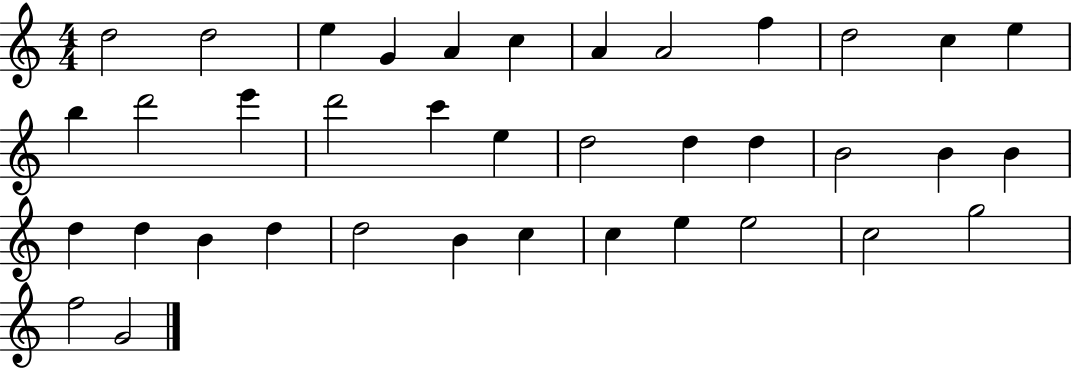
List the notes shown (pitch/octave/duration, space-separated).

D5/h D5/h E5/q G4/q A4/q C5/q A4/q A4/h F5/q D5/h C5/q E5/q B5/q D6/h E6/q D6/h C6/q E5/q D5/h D5/q D5/q B4/h B4/q B4/q D5/q D5/q B4/q D5/q D5/h B4/q C5/q C5/q E5/q E5/h C5/h G5/h F5/h G4/h